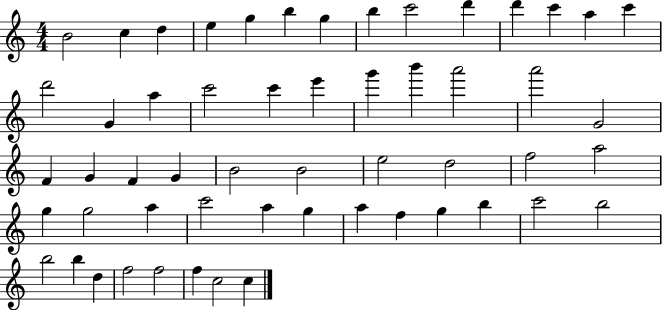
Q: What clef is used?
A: treble